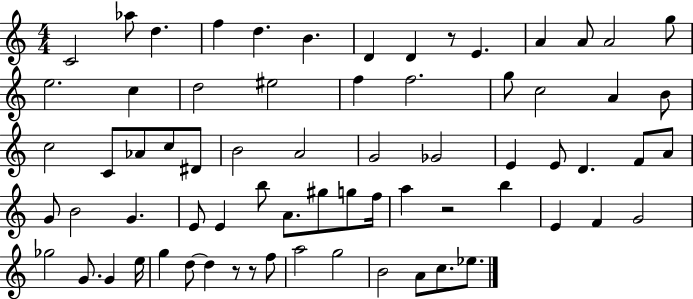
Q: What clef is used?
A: treble